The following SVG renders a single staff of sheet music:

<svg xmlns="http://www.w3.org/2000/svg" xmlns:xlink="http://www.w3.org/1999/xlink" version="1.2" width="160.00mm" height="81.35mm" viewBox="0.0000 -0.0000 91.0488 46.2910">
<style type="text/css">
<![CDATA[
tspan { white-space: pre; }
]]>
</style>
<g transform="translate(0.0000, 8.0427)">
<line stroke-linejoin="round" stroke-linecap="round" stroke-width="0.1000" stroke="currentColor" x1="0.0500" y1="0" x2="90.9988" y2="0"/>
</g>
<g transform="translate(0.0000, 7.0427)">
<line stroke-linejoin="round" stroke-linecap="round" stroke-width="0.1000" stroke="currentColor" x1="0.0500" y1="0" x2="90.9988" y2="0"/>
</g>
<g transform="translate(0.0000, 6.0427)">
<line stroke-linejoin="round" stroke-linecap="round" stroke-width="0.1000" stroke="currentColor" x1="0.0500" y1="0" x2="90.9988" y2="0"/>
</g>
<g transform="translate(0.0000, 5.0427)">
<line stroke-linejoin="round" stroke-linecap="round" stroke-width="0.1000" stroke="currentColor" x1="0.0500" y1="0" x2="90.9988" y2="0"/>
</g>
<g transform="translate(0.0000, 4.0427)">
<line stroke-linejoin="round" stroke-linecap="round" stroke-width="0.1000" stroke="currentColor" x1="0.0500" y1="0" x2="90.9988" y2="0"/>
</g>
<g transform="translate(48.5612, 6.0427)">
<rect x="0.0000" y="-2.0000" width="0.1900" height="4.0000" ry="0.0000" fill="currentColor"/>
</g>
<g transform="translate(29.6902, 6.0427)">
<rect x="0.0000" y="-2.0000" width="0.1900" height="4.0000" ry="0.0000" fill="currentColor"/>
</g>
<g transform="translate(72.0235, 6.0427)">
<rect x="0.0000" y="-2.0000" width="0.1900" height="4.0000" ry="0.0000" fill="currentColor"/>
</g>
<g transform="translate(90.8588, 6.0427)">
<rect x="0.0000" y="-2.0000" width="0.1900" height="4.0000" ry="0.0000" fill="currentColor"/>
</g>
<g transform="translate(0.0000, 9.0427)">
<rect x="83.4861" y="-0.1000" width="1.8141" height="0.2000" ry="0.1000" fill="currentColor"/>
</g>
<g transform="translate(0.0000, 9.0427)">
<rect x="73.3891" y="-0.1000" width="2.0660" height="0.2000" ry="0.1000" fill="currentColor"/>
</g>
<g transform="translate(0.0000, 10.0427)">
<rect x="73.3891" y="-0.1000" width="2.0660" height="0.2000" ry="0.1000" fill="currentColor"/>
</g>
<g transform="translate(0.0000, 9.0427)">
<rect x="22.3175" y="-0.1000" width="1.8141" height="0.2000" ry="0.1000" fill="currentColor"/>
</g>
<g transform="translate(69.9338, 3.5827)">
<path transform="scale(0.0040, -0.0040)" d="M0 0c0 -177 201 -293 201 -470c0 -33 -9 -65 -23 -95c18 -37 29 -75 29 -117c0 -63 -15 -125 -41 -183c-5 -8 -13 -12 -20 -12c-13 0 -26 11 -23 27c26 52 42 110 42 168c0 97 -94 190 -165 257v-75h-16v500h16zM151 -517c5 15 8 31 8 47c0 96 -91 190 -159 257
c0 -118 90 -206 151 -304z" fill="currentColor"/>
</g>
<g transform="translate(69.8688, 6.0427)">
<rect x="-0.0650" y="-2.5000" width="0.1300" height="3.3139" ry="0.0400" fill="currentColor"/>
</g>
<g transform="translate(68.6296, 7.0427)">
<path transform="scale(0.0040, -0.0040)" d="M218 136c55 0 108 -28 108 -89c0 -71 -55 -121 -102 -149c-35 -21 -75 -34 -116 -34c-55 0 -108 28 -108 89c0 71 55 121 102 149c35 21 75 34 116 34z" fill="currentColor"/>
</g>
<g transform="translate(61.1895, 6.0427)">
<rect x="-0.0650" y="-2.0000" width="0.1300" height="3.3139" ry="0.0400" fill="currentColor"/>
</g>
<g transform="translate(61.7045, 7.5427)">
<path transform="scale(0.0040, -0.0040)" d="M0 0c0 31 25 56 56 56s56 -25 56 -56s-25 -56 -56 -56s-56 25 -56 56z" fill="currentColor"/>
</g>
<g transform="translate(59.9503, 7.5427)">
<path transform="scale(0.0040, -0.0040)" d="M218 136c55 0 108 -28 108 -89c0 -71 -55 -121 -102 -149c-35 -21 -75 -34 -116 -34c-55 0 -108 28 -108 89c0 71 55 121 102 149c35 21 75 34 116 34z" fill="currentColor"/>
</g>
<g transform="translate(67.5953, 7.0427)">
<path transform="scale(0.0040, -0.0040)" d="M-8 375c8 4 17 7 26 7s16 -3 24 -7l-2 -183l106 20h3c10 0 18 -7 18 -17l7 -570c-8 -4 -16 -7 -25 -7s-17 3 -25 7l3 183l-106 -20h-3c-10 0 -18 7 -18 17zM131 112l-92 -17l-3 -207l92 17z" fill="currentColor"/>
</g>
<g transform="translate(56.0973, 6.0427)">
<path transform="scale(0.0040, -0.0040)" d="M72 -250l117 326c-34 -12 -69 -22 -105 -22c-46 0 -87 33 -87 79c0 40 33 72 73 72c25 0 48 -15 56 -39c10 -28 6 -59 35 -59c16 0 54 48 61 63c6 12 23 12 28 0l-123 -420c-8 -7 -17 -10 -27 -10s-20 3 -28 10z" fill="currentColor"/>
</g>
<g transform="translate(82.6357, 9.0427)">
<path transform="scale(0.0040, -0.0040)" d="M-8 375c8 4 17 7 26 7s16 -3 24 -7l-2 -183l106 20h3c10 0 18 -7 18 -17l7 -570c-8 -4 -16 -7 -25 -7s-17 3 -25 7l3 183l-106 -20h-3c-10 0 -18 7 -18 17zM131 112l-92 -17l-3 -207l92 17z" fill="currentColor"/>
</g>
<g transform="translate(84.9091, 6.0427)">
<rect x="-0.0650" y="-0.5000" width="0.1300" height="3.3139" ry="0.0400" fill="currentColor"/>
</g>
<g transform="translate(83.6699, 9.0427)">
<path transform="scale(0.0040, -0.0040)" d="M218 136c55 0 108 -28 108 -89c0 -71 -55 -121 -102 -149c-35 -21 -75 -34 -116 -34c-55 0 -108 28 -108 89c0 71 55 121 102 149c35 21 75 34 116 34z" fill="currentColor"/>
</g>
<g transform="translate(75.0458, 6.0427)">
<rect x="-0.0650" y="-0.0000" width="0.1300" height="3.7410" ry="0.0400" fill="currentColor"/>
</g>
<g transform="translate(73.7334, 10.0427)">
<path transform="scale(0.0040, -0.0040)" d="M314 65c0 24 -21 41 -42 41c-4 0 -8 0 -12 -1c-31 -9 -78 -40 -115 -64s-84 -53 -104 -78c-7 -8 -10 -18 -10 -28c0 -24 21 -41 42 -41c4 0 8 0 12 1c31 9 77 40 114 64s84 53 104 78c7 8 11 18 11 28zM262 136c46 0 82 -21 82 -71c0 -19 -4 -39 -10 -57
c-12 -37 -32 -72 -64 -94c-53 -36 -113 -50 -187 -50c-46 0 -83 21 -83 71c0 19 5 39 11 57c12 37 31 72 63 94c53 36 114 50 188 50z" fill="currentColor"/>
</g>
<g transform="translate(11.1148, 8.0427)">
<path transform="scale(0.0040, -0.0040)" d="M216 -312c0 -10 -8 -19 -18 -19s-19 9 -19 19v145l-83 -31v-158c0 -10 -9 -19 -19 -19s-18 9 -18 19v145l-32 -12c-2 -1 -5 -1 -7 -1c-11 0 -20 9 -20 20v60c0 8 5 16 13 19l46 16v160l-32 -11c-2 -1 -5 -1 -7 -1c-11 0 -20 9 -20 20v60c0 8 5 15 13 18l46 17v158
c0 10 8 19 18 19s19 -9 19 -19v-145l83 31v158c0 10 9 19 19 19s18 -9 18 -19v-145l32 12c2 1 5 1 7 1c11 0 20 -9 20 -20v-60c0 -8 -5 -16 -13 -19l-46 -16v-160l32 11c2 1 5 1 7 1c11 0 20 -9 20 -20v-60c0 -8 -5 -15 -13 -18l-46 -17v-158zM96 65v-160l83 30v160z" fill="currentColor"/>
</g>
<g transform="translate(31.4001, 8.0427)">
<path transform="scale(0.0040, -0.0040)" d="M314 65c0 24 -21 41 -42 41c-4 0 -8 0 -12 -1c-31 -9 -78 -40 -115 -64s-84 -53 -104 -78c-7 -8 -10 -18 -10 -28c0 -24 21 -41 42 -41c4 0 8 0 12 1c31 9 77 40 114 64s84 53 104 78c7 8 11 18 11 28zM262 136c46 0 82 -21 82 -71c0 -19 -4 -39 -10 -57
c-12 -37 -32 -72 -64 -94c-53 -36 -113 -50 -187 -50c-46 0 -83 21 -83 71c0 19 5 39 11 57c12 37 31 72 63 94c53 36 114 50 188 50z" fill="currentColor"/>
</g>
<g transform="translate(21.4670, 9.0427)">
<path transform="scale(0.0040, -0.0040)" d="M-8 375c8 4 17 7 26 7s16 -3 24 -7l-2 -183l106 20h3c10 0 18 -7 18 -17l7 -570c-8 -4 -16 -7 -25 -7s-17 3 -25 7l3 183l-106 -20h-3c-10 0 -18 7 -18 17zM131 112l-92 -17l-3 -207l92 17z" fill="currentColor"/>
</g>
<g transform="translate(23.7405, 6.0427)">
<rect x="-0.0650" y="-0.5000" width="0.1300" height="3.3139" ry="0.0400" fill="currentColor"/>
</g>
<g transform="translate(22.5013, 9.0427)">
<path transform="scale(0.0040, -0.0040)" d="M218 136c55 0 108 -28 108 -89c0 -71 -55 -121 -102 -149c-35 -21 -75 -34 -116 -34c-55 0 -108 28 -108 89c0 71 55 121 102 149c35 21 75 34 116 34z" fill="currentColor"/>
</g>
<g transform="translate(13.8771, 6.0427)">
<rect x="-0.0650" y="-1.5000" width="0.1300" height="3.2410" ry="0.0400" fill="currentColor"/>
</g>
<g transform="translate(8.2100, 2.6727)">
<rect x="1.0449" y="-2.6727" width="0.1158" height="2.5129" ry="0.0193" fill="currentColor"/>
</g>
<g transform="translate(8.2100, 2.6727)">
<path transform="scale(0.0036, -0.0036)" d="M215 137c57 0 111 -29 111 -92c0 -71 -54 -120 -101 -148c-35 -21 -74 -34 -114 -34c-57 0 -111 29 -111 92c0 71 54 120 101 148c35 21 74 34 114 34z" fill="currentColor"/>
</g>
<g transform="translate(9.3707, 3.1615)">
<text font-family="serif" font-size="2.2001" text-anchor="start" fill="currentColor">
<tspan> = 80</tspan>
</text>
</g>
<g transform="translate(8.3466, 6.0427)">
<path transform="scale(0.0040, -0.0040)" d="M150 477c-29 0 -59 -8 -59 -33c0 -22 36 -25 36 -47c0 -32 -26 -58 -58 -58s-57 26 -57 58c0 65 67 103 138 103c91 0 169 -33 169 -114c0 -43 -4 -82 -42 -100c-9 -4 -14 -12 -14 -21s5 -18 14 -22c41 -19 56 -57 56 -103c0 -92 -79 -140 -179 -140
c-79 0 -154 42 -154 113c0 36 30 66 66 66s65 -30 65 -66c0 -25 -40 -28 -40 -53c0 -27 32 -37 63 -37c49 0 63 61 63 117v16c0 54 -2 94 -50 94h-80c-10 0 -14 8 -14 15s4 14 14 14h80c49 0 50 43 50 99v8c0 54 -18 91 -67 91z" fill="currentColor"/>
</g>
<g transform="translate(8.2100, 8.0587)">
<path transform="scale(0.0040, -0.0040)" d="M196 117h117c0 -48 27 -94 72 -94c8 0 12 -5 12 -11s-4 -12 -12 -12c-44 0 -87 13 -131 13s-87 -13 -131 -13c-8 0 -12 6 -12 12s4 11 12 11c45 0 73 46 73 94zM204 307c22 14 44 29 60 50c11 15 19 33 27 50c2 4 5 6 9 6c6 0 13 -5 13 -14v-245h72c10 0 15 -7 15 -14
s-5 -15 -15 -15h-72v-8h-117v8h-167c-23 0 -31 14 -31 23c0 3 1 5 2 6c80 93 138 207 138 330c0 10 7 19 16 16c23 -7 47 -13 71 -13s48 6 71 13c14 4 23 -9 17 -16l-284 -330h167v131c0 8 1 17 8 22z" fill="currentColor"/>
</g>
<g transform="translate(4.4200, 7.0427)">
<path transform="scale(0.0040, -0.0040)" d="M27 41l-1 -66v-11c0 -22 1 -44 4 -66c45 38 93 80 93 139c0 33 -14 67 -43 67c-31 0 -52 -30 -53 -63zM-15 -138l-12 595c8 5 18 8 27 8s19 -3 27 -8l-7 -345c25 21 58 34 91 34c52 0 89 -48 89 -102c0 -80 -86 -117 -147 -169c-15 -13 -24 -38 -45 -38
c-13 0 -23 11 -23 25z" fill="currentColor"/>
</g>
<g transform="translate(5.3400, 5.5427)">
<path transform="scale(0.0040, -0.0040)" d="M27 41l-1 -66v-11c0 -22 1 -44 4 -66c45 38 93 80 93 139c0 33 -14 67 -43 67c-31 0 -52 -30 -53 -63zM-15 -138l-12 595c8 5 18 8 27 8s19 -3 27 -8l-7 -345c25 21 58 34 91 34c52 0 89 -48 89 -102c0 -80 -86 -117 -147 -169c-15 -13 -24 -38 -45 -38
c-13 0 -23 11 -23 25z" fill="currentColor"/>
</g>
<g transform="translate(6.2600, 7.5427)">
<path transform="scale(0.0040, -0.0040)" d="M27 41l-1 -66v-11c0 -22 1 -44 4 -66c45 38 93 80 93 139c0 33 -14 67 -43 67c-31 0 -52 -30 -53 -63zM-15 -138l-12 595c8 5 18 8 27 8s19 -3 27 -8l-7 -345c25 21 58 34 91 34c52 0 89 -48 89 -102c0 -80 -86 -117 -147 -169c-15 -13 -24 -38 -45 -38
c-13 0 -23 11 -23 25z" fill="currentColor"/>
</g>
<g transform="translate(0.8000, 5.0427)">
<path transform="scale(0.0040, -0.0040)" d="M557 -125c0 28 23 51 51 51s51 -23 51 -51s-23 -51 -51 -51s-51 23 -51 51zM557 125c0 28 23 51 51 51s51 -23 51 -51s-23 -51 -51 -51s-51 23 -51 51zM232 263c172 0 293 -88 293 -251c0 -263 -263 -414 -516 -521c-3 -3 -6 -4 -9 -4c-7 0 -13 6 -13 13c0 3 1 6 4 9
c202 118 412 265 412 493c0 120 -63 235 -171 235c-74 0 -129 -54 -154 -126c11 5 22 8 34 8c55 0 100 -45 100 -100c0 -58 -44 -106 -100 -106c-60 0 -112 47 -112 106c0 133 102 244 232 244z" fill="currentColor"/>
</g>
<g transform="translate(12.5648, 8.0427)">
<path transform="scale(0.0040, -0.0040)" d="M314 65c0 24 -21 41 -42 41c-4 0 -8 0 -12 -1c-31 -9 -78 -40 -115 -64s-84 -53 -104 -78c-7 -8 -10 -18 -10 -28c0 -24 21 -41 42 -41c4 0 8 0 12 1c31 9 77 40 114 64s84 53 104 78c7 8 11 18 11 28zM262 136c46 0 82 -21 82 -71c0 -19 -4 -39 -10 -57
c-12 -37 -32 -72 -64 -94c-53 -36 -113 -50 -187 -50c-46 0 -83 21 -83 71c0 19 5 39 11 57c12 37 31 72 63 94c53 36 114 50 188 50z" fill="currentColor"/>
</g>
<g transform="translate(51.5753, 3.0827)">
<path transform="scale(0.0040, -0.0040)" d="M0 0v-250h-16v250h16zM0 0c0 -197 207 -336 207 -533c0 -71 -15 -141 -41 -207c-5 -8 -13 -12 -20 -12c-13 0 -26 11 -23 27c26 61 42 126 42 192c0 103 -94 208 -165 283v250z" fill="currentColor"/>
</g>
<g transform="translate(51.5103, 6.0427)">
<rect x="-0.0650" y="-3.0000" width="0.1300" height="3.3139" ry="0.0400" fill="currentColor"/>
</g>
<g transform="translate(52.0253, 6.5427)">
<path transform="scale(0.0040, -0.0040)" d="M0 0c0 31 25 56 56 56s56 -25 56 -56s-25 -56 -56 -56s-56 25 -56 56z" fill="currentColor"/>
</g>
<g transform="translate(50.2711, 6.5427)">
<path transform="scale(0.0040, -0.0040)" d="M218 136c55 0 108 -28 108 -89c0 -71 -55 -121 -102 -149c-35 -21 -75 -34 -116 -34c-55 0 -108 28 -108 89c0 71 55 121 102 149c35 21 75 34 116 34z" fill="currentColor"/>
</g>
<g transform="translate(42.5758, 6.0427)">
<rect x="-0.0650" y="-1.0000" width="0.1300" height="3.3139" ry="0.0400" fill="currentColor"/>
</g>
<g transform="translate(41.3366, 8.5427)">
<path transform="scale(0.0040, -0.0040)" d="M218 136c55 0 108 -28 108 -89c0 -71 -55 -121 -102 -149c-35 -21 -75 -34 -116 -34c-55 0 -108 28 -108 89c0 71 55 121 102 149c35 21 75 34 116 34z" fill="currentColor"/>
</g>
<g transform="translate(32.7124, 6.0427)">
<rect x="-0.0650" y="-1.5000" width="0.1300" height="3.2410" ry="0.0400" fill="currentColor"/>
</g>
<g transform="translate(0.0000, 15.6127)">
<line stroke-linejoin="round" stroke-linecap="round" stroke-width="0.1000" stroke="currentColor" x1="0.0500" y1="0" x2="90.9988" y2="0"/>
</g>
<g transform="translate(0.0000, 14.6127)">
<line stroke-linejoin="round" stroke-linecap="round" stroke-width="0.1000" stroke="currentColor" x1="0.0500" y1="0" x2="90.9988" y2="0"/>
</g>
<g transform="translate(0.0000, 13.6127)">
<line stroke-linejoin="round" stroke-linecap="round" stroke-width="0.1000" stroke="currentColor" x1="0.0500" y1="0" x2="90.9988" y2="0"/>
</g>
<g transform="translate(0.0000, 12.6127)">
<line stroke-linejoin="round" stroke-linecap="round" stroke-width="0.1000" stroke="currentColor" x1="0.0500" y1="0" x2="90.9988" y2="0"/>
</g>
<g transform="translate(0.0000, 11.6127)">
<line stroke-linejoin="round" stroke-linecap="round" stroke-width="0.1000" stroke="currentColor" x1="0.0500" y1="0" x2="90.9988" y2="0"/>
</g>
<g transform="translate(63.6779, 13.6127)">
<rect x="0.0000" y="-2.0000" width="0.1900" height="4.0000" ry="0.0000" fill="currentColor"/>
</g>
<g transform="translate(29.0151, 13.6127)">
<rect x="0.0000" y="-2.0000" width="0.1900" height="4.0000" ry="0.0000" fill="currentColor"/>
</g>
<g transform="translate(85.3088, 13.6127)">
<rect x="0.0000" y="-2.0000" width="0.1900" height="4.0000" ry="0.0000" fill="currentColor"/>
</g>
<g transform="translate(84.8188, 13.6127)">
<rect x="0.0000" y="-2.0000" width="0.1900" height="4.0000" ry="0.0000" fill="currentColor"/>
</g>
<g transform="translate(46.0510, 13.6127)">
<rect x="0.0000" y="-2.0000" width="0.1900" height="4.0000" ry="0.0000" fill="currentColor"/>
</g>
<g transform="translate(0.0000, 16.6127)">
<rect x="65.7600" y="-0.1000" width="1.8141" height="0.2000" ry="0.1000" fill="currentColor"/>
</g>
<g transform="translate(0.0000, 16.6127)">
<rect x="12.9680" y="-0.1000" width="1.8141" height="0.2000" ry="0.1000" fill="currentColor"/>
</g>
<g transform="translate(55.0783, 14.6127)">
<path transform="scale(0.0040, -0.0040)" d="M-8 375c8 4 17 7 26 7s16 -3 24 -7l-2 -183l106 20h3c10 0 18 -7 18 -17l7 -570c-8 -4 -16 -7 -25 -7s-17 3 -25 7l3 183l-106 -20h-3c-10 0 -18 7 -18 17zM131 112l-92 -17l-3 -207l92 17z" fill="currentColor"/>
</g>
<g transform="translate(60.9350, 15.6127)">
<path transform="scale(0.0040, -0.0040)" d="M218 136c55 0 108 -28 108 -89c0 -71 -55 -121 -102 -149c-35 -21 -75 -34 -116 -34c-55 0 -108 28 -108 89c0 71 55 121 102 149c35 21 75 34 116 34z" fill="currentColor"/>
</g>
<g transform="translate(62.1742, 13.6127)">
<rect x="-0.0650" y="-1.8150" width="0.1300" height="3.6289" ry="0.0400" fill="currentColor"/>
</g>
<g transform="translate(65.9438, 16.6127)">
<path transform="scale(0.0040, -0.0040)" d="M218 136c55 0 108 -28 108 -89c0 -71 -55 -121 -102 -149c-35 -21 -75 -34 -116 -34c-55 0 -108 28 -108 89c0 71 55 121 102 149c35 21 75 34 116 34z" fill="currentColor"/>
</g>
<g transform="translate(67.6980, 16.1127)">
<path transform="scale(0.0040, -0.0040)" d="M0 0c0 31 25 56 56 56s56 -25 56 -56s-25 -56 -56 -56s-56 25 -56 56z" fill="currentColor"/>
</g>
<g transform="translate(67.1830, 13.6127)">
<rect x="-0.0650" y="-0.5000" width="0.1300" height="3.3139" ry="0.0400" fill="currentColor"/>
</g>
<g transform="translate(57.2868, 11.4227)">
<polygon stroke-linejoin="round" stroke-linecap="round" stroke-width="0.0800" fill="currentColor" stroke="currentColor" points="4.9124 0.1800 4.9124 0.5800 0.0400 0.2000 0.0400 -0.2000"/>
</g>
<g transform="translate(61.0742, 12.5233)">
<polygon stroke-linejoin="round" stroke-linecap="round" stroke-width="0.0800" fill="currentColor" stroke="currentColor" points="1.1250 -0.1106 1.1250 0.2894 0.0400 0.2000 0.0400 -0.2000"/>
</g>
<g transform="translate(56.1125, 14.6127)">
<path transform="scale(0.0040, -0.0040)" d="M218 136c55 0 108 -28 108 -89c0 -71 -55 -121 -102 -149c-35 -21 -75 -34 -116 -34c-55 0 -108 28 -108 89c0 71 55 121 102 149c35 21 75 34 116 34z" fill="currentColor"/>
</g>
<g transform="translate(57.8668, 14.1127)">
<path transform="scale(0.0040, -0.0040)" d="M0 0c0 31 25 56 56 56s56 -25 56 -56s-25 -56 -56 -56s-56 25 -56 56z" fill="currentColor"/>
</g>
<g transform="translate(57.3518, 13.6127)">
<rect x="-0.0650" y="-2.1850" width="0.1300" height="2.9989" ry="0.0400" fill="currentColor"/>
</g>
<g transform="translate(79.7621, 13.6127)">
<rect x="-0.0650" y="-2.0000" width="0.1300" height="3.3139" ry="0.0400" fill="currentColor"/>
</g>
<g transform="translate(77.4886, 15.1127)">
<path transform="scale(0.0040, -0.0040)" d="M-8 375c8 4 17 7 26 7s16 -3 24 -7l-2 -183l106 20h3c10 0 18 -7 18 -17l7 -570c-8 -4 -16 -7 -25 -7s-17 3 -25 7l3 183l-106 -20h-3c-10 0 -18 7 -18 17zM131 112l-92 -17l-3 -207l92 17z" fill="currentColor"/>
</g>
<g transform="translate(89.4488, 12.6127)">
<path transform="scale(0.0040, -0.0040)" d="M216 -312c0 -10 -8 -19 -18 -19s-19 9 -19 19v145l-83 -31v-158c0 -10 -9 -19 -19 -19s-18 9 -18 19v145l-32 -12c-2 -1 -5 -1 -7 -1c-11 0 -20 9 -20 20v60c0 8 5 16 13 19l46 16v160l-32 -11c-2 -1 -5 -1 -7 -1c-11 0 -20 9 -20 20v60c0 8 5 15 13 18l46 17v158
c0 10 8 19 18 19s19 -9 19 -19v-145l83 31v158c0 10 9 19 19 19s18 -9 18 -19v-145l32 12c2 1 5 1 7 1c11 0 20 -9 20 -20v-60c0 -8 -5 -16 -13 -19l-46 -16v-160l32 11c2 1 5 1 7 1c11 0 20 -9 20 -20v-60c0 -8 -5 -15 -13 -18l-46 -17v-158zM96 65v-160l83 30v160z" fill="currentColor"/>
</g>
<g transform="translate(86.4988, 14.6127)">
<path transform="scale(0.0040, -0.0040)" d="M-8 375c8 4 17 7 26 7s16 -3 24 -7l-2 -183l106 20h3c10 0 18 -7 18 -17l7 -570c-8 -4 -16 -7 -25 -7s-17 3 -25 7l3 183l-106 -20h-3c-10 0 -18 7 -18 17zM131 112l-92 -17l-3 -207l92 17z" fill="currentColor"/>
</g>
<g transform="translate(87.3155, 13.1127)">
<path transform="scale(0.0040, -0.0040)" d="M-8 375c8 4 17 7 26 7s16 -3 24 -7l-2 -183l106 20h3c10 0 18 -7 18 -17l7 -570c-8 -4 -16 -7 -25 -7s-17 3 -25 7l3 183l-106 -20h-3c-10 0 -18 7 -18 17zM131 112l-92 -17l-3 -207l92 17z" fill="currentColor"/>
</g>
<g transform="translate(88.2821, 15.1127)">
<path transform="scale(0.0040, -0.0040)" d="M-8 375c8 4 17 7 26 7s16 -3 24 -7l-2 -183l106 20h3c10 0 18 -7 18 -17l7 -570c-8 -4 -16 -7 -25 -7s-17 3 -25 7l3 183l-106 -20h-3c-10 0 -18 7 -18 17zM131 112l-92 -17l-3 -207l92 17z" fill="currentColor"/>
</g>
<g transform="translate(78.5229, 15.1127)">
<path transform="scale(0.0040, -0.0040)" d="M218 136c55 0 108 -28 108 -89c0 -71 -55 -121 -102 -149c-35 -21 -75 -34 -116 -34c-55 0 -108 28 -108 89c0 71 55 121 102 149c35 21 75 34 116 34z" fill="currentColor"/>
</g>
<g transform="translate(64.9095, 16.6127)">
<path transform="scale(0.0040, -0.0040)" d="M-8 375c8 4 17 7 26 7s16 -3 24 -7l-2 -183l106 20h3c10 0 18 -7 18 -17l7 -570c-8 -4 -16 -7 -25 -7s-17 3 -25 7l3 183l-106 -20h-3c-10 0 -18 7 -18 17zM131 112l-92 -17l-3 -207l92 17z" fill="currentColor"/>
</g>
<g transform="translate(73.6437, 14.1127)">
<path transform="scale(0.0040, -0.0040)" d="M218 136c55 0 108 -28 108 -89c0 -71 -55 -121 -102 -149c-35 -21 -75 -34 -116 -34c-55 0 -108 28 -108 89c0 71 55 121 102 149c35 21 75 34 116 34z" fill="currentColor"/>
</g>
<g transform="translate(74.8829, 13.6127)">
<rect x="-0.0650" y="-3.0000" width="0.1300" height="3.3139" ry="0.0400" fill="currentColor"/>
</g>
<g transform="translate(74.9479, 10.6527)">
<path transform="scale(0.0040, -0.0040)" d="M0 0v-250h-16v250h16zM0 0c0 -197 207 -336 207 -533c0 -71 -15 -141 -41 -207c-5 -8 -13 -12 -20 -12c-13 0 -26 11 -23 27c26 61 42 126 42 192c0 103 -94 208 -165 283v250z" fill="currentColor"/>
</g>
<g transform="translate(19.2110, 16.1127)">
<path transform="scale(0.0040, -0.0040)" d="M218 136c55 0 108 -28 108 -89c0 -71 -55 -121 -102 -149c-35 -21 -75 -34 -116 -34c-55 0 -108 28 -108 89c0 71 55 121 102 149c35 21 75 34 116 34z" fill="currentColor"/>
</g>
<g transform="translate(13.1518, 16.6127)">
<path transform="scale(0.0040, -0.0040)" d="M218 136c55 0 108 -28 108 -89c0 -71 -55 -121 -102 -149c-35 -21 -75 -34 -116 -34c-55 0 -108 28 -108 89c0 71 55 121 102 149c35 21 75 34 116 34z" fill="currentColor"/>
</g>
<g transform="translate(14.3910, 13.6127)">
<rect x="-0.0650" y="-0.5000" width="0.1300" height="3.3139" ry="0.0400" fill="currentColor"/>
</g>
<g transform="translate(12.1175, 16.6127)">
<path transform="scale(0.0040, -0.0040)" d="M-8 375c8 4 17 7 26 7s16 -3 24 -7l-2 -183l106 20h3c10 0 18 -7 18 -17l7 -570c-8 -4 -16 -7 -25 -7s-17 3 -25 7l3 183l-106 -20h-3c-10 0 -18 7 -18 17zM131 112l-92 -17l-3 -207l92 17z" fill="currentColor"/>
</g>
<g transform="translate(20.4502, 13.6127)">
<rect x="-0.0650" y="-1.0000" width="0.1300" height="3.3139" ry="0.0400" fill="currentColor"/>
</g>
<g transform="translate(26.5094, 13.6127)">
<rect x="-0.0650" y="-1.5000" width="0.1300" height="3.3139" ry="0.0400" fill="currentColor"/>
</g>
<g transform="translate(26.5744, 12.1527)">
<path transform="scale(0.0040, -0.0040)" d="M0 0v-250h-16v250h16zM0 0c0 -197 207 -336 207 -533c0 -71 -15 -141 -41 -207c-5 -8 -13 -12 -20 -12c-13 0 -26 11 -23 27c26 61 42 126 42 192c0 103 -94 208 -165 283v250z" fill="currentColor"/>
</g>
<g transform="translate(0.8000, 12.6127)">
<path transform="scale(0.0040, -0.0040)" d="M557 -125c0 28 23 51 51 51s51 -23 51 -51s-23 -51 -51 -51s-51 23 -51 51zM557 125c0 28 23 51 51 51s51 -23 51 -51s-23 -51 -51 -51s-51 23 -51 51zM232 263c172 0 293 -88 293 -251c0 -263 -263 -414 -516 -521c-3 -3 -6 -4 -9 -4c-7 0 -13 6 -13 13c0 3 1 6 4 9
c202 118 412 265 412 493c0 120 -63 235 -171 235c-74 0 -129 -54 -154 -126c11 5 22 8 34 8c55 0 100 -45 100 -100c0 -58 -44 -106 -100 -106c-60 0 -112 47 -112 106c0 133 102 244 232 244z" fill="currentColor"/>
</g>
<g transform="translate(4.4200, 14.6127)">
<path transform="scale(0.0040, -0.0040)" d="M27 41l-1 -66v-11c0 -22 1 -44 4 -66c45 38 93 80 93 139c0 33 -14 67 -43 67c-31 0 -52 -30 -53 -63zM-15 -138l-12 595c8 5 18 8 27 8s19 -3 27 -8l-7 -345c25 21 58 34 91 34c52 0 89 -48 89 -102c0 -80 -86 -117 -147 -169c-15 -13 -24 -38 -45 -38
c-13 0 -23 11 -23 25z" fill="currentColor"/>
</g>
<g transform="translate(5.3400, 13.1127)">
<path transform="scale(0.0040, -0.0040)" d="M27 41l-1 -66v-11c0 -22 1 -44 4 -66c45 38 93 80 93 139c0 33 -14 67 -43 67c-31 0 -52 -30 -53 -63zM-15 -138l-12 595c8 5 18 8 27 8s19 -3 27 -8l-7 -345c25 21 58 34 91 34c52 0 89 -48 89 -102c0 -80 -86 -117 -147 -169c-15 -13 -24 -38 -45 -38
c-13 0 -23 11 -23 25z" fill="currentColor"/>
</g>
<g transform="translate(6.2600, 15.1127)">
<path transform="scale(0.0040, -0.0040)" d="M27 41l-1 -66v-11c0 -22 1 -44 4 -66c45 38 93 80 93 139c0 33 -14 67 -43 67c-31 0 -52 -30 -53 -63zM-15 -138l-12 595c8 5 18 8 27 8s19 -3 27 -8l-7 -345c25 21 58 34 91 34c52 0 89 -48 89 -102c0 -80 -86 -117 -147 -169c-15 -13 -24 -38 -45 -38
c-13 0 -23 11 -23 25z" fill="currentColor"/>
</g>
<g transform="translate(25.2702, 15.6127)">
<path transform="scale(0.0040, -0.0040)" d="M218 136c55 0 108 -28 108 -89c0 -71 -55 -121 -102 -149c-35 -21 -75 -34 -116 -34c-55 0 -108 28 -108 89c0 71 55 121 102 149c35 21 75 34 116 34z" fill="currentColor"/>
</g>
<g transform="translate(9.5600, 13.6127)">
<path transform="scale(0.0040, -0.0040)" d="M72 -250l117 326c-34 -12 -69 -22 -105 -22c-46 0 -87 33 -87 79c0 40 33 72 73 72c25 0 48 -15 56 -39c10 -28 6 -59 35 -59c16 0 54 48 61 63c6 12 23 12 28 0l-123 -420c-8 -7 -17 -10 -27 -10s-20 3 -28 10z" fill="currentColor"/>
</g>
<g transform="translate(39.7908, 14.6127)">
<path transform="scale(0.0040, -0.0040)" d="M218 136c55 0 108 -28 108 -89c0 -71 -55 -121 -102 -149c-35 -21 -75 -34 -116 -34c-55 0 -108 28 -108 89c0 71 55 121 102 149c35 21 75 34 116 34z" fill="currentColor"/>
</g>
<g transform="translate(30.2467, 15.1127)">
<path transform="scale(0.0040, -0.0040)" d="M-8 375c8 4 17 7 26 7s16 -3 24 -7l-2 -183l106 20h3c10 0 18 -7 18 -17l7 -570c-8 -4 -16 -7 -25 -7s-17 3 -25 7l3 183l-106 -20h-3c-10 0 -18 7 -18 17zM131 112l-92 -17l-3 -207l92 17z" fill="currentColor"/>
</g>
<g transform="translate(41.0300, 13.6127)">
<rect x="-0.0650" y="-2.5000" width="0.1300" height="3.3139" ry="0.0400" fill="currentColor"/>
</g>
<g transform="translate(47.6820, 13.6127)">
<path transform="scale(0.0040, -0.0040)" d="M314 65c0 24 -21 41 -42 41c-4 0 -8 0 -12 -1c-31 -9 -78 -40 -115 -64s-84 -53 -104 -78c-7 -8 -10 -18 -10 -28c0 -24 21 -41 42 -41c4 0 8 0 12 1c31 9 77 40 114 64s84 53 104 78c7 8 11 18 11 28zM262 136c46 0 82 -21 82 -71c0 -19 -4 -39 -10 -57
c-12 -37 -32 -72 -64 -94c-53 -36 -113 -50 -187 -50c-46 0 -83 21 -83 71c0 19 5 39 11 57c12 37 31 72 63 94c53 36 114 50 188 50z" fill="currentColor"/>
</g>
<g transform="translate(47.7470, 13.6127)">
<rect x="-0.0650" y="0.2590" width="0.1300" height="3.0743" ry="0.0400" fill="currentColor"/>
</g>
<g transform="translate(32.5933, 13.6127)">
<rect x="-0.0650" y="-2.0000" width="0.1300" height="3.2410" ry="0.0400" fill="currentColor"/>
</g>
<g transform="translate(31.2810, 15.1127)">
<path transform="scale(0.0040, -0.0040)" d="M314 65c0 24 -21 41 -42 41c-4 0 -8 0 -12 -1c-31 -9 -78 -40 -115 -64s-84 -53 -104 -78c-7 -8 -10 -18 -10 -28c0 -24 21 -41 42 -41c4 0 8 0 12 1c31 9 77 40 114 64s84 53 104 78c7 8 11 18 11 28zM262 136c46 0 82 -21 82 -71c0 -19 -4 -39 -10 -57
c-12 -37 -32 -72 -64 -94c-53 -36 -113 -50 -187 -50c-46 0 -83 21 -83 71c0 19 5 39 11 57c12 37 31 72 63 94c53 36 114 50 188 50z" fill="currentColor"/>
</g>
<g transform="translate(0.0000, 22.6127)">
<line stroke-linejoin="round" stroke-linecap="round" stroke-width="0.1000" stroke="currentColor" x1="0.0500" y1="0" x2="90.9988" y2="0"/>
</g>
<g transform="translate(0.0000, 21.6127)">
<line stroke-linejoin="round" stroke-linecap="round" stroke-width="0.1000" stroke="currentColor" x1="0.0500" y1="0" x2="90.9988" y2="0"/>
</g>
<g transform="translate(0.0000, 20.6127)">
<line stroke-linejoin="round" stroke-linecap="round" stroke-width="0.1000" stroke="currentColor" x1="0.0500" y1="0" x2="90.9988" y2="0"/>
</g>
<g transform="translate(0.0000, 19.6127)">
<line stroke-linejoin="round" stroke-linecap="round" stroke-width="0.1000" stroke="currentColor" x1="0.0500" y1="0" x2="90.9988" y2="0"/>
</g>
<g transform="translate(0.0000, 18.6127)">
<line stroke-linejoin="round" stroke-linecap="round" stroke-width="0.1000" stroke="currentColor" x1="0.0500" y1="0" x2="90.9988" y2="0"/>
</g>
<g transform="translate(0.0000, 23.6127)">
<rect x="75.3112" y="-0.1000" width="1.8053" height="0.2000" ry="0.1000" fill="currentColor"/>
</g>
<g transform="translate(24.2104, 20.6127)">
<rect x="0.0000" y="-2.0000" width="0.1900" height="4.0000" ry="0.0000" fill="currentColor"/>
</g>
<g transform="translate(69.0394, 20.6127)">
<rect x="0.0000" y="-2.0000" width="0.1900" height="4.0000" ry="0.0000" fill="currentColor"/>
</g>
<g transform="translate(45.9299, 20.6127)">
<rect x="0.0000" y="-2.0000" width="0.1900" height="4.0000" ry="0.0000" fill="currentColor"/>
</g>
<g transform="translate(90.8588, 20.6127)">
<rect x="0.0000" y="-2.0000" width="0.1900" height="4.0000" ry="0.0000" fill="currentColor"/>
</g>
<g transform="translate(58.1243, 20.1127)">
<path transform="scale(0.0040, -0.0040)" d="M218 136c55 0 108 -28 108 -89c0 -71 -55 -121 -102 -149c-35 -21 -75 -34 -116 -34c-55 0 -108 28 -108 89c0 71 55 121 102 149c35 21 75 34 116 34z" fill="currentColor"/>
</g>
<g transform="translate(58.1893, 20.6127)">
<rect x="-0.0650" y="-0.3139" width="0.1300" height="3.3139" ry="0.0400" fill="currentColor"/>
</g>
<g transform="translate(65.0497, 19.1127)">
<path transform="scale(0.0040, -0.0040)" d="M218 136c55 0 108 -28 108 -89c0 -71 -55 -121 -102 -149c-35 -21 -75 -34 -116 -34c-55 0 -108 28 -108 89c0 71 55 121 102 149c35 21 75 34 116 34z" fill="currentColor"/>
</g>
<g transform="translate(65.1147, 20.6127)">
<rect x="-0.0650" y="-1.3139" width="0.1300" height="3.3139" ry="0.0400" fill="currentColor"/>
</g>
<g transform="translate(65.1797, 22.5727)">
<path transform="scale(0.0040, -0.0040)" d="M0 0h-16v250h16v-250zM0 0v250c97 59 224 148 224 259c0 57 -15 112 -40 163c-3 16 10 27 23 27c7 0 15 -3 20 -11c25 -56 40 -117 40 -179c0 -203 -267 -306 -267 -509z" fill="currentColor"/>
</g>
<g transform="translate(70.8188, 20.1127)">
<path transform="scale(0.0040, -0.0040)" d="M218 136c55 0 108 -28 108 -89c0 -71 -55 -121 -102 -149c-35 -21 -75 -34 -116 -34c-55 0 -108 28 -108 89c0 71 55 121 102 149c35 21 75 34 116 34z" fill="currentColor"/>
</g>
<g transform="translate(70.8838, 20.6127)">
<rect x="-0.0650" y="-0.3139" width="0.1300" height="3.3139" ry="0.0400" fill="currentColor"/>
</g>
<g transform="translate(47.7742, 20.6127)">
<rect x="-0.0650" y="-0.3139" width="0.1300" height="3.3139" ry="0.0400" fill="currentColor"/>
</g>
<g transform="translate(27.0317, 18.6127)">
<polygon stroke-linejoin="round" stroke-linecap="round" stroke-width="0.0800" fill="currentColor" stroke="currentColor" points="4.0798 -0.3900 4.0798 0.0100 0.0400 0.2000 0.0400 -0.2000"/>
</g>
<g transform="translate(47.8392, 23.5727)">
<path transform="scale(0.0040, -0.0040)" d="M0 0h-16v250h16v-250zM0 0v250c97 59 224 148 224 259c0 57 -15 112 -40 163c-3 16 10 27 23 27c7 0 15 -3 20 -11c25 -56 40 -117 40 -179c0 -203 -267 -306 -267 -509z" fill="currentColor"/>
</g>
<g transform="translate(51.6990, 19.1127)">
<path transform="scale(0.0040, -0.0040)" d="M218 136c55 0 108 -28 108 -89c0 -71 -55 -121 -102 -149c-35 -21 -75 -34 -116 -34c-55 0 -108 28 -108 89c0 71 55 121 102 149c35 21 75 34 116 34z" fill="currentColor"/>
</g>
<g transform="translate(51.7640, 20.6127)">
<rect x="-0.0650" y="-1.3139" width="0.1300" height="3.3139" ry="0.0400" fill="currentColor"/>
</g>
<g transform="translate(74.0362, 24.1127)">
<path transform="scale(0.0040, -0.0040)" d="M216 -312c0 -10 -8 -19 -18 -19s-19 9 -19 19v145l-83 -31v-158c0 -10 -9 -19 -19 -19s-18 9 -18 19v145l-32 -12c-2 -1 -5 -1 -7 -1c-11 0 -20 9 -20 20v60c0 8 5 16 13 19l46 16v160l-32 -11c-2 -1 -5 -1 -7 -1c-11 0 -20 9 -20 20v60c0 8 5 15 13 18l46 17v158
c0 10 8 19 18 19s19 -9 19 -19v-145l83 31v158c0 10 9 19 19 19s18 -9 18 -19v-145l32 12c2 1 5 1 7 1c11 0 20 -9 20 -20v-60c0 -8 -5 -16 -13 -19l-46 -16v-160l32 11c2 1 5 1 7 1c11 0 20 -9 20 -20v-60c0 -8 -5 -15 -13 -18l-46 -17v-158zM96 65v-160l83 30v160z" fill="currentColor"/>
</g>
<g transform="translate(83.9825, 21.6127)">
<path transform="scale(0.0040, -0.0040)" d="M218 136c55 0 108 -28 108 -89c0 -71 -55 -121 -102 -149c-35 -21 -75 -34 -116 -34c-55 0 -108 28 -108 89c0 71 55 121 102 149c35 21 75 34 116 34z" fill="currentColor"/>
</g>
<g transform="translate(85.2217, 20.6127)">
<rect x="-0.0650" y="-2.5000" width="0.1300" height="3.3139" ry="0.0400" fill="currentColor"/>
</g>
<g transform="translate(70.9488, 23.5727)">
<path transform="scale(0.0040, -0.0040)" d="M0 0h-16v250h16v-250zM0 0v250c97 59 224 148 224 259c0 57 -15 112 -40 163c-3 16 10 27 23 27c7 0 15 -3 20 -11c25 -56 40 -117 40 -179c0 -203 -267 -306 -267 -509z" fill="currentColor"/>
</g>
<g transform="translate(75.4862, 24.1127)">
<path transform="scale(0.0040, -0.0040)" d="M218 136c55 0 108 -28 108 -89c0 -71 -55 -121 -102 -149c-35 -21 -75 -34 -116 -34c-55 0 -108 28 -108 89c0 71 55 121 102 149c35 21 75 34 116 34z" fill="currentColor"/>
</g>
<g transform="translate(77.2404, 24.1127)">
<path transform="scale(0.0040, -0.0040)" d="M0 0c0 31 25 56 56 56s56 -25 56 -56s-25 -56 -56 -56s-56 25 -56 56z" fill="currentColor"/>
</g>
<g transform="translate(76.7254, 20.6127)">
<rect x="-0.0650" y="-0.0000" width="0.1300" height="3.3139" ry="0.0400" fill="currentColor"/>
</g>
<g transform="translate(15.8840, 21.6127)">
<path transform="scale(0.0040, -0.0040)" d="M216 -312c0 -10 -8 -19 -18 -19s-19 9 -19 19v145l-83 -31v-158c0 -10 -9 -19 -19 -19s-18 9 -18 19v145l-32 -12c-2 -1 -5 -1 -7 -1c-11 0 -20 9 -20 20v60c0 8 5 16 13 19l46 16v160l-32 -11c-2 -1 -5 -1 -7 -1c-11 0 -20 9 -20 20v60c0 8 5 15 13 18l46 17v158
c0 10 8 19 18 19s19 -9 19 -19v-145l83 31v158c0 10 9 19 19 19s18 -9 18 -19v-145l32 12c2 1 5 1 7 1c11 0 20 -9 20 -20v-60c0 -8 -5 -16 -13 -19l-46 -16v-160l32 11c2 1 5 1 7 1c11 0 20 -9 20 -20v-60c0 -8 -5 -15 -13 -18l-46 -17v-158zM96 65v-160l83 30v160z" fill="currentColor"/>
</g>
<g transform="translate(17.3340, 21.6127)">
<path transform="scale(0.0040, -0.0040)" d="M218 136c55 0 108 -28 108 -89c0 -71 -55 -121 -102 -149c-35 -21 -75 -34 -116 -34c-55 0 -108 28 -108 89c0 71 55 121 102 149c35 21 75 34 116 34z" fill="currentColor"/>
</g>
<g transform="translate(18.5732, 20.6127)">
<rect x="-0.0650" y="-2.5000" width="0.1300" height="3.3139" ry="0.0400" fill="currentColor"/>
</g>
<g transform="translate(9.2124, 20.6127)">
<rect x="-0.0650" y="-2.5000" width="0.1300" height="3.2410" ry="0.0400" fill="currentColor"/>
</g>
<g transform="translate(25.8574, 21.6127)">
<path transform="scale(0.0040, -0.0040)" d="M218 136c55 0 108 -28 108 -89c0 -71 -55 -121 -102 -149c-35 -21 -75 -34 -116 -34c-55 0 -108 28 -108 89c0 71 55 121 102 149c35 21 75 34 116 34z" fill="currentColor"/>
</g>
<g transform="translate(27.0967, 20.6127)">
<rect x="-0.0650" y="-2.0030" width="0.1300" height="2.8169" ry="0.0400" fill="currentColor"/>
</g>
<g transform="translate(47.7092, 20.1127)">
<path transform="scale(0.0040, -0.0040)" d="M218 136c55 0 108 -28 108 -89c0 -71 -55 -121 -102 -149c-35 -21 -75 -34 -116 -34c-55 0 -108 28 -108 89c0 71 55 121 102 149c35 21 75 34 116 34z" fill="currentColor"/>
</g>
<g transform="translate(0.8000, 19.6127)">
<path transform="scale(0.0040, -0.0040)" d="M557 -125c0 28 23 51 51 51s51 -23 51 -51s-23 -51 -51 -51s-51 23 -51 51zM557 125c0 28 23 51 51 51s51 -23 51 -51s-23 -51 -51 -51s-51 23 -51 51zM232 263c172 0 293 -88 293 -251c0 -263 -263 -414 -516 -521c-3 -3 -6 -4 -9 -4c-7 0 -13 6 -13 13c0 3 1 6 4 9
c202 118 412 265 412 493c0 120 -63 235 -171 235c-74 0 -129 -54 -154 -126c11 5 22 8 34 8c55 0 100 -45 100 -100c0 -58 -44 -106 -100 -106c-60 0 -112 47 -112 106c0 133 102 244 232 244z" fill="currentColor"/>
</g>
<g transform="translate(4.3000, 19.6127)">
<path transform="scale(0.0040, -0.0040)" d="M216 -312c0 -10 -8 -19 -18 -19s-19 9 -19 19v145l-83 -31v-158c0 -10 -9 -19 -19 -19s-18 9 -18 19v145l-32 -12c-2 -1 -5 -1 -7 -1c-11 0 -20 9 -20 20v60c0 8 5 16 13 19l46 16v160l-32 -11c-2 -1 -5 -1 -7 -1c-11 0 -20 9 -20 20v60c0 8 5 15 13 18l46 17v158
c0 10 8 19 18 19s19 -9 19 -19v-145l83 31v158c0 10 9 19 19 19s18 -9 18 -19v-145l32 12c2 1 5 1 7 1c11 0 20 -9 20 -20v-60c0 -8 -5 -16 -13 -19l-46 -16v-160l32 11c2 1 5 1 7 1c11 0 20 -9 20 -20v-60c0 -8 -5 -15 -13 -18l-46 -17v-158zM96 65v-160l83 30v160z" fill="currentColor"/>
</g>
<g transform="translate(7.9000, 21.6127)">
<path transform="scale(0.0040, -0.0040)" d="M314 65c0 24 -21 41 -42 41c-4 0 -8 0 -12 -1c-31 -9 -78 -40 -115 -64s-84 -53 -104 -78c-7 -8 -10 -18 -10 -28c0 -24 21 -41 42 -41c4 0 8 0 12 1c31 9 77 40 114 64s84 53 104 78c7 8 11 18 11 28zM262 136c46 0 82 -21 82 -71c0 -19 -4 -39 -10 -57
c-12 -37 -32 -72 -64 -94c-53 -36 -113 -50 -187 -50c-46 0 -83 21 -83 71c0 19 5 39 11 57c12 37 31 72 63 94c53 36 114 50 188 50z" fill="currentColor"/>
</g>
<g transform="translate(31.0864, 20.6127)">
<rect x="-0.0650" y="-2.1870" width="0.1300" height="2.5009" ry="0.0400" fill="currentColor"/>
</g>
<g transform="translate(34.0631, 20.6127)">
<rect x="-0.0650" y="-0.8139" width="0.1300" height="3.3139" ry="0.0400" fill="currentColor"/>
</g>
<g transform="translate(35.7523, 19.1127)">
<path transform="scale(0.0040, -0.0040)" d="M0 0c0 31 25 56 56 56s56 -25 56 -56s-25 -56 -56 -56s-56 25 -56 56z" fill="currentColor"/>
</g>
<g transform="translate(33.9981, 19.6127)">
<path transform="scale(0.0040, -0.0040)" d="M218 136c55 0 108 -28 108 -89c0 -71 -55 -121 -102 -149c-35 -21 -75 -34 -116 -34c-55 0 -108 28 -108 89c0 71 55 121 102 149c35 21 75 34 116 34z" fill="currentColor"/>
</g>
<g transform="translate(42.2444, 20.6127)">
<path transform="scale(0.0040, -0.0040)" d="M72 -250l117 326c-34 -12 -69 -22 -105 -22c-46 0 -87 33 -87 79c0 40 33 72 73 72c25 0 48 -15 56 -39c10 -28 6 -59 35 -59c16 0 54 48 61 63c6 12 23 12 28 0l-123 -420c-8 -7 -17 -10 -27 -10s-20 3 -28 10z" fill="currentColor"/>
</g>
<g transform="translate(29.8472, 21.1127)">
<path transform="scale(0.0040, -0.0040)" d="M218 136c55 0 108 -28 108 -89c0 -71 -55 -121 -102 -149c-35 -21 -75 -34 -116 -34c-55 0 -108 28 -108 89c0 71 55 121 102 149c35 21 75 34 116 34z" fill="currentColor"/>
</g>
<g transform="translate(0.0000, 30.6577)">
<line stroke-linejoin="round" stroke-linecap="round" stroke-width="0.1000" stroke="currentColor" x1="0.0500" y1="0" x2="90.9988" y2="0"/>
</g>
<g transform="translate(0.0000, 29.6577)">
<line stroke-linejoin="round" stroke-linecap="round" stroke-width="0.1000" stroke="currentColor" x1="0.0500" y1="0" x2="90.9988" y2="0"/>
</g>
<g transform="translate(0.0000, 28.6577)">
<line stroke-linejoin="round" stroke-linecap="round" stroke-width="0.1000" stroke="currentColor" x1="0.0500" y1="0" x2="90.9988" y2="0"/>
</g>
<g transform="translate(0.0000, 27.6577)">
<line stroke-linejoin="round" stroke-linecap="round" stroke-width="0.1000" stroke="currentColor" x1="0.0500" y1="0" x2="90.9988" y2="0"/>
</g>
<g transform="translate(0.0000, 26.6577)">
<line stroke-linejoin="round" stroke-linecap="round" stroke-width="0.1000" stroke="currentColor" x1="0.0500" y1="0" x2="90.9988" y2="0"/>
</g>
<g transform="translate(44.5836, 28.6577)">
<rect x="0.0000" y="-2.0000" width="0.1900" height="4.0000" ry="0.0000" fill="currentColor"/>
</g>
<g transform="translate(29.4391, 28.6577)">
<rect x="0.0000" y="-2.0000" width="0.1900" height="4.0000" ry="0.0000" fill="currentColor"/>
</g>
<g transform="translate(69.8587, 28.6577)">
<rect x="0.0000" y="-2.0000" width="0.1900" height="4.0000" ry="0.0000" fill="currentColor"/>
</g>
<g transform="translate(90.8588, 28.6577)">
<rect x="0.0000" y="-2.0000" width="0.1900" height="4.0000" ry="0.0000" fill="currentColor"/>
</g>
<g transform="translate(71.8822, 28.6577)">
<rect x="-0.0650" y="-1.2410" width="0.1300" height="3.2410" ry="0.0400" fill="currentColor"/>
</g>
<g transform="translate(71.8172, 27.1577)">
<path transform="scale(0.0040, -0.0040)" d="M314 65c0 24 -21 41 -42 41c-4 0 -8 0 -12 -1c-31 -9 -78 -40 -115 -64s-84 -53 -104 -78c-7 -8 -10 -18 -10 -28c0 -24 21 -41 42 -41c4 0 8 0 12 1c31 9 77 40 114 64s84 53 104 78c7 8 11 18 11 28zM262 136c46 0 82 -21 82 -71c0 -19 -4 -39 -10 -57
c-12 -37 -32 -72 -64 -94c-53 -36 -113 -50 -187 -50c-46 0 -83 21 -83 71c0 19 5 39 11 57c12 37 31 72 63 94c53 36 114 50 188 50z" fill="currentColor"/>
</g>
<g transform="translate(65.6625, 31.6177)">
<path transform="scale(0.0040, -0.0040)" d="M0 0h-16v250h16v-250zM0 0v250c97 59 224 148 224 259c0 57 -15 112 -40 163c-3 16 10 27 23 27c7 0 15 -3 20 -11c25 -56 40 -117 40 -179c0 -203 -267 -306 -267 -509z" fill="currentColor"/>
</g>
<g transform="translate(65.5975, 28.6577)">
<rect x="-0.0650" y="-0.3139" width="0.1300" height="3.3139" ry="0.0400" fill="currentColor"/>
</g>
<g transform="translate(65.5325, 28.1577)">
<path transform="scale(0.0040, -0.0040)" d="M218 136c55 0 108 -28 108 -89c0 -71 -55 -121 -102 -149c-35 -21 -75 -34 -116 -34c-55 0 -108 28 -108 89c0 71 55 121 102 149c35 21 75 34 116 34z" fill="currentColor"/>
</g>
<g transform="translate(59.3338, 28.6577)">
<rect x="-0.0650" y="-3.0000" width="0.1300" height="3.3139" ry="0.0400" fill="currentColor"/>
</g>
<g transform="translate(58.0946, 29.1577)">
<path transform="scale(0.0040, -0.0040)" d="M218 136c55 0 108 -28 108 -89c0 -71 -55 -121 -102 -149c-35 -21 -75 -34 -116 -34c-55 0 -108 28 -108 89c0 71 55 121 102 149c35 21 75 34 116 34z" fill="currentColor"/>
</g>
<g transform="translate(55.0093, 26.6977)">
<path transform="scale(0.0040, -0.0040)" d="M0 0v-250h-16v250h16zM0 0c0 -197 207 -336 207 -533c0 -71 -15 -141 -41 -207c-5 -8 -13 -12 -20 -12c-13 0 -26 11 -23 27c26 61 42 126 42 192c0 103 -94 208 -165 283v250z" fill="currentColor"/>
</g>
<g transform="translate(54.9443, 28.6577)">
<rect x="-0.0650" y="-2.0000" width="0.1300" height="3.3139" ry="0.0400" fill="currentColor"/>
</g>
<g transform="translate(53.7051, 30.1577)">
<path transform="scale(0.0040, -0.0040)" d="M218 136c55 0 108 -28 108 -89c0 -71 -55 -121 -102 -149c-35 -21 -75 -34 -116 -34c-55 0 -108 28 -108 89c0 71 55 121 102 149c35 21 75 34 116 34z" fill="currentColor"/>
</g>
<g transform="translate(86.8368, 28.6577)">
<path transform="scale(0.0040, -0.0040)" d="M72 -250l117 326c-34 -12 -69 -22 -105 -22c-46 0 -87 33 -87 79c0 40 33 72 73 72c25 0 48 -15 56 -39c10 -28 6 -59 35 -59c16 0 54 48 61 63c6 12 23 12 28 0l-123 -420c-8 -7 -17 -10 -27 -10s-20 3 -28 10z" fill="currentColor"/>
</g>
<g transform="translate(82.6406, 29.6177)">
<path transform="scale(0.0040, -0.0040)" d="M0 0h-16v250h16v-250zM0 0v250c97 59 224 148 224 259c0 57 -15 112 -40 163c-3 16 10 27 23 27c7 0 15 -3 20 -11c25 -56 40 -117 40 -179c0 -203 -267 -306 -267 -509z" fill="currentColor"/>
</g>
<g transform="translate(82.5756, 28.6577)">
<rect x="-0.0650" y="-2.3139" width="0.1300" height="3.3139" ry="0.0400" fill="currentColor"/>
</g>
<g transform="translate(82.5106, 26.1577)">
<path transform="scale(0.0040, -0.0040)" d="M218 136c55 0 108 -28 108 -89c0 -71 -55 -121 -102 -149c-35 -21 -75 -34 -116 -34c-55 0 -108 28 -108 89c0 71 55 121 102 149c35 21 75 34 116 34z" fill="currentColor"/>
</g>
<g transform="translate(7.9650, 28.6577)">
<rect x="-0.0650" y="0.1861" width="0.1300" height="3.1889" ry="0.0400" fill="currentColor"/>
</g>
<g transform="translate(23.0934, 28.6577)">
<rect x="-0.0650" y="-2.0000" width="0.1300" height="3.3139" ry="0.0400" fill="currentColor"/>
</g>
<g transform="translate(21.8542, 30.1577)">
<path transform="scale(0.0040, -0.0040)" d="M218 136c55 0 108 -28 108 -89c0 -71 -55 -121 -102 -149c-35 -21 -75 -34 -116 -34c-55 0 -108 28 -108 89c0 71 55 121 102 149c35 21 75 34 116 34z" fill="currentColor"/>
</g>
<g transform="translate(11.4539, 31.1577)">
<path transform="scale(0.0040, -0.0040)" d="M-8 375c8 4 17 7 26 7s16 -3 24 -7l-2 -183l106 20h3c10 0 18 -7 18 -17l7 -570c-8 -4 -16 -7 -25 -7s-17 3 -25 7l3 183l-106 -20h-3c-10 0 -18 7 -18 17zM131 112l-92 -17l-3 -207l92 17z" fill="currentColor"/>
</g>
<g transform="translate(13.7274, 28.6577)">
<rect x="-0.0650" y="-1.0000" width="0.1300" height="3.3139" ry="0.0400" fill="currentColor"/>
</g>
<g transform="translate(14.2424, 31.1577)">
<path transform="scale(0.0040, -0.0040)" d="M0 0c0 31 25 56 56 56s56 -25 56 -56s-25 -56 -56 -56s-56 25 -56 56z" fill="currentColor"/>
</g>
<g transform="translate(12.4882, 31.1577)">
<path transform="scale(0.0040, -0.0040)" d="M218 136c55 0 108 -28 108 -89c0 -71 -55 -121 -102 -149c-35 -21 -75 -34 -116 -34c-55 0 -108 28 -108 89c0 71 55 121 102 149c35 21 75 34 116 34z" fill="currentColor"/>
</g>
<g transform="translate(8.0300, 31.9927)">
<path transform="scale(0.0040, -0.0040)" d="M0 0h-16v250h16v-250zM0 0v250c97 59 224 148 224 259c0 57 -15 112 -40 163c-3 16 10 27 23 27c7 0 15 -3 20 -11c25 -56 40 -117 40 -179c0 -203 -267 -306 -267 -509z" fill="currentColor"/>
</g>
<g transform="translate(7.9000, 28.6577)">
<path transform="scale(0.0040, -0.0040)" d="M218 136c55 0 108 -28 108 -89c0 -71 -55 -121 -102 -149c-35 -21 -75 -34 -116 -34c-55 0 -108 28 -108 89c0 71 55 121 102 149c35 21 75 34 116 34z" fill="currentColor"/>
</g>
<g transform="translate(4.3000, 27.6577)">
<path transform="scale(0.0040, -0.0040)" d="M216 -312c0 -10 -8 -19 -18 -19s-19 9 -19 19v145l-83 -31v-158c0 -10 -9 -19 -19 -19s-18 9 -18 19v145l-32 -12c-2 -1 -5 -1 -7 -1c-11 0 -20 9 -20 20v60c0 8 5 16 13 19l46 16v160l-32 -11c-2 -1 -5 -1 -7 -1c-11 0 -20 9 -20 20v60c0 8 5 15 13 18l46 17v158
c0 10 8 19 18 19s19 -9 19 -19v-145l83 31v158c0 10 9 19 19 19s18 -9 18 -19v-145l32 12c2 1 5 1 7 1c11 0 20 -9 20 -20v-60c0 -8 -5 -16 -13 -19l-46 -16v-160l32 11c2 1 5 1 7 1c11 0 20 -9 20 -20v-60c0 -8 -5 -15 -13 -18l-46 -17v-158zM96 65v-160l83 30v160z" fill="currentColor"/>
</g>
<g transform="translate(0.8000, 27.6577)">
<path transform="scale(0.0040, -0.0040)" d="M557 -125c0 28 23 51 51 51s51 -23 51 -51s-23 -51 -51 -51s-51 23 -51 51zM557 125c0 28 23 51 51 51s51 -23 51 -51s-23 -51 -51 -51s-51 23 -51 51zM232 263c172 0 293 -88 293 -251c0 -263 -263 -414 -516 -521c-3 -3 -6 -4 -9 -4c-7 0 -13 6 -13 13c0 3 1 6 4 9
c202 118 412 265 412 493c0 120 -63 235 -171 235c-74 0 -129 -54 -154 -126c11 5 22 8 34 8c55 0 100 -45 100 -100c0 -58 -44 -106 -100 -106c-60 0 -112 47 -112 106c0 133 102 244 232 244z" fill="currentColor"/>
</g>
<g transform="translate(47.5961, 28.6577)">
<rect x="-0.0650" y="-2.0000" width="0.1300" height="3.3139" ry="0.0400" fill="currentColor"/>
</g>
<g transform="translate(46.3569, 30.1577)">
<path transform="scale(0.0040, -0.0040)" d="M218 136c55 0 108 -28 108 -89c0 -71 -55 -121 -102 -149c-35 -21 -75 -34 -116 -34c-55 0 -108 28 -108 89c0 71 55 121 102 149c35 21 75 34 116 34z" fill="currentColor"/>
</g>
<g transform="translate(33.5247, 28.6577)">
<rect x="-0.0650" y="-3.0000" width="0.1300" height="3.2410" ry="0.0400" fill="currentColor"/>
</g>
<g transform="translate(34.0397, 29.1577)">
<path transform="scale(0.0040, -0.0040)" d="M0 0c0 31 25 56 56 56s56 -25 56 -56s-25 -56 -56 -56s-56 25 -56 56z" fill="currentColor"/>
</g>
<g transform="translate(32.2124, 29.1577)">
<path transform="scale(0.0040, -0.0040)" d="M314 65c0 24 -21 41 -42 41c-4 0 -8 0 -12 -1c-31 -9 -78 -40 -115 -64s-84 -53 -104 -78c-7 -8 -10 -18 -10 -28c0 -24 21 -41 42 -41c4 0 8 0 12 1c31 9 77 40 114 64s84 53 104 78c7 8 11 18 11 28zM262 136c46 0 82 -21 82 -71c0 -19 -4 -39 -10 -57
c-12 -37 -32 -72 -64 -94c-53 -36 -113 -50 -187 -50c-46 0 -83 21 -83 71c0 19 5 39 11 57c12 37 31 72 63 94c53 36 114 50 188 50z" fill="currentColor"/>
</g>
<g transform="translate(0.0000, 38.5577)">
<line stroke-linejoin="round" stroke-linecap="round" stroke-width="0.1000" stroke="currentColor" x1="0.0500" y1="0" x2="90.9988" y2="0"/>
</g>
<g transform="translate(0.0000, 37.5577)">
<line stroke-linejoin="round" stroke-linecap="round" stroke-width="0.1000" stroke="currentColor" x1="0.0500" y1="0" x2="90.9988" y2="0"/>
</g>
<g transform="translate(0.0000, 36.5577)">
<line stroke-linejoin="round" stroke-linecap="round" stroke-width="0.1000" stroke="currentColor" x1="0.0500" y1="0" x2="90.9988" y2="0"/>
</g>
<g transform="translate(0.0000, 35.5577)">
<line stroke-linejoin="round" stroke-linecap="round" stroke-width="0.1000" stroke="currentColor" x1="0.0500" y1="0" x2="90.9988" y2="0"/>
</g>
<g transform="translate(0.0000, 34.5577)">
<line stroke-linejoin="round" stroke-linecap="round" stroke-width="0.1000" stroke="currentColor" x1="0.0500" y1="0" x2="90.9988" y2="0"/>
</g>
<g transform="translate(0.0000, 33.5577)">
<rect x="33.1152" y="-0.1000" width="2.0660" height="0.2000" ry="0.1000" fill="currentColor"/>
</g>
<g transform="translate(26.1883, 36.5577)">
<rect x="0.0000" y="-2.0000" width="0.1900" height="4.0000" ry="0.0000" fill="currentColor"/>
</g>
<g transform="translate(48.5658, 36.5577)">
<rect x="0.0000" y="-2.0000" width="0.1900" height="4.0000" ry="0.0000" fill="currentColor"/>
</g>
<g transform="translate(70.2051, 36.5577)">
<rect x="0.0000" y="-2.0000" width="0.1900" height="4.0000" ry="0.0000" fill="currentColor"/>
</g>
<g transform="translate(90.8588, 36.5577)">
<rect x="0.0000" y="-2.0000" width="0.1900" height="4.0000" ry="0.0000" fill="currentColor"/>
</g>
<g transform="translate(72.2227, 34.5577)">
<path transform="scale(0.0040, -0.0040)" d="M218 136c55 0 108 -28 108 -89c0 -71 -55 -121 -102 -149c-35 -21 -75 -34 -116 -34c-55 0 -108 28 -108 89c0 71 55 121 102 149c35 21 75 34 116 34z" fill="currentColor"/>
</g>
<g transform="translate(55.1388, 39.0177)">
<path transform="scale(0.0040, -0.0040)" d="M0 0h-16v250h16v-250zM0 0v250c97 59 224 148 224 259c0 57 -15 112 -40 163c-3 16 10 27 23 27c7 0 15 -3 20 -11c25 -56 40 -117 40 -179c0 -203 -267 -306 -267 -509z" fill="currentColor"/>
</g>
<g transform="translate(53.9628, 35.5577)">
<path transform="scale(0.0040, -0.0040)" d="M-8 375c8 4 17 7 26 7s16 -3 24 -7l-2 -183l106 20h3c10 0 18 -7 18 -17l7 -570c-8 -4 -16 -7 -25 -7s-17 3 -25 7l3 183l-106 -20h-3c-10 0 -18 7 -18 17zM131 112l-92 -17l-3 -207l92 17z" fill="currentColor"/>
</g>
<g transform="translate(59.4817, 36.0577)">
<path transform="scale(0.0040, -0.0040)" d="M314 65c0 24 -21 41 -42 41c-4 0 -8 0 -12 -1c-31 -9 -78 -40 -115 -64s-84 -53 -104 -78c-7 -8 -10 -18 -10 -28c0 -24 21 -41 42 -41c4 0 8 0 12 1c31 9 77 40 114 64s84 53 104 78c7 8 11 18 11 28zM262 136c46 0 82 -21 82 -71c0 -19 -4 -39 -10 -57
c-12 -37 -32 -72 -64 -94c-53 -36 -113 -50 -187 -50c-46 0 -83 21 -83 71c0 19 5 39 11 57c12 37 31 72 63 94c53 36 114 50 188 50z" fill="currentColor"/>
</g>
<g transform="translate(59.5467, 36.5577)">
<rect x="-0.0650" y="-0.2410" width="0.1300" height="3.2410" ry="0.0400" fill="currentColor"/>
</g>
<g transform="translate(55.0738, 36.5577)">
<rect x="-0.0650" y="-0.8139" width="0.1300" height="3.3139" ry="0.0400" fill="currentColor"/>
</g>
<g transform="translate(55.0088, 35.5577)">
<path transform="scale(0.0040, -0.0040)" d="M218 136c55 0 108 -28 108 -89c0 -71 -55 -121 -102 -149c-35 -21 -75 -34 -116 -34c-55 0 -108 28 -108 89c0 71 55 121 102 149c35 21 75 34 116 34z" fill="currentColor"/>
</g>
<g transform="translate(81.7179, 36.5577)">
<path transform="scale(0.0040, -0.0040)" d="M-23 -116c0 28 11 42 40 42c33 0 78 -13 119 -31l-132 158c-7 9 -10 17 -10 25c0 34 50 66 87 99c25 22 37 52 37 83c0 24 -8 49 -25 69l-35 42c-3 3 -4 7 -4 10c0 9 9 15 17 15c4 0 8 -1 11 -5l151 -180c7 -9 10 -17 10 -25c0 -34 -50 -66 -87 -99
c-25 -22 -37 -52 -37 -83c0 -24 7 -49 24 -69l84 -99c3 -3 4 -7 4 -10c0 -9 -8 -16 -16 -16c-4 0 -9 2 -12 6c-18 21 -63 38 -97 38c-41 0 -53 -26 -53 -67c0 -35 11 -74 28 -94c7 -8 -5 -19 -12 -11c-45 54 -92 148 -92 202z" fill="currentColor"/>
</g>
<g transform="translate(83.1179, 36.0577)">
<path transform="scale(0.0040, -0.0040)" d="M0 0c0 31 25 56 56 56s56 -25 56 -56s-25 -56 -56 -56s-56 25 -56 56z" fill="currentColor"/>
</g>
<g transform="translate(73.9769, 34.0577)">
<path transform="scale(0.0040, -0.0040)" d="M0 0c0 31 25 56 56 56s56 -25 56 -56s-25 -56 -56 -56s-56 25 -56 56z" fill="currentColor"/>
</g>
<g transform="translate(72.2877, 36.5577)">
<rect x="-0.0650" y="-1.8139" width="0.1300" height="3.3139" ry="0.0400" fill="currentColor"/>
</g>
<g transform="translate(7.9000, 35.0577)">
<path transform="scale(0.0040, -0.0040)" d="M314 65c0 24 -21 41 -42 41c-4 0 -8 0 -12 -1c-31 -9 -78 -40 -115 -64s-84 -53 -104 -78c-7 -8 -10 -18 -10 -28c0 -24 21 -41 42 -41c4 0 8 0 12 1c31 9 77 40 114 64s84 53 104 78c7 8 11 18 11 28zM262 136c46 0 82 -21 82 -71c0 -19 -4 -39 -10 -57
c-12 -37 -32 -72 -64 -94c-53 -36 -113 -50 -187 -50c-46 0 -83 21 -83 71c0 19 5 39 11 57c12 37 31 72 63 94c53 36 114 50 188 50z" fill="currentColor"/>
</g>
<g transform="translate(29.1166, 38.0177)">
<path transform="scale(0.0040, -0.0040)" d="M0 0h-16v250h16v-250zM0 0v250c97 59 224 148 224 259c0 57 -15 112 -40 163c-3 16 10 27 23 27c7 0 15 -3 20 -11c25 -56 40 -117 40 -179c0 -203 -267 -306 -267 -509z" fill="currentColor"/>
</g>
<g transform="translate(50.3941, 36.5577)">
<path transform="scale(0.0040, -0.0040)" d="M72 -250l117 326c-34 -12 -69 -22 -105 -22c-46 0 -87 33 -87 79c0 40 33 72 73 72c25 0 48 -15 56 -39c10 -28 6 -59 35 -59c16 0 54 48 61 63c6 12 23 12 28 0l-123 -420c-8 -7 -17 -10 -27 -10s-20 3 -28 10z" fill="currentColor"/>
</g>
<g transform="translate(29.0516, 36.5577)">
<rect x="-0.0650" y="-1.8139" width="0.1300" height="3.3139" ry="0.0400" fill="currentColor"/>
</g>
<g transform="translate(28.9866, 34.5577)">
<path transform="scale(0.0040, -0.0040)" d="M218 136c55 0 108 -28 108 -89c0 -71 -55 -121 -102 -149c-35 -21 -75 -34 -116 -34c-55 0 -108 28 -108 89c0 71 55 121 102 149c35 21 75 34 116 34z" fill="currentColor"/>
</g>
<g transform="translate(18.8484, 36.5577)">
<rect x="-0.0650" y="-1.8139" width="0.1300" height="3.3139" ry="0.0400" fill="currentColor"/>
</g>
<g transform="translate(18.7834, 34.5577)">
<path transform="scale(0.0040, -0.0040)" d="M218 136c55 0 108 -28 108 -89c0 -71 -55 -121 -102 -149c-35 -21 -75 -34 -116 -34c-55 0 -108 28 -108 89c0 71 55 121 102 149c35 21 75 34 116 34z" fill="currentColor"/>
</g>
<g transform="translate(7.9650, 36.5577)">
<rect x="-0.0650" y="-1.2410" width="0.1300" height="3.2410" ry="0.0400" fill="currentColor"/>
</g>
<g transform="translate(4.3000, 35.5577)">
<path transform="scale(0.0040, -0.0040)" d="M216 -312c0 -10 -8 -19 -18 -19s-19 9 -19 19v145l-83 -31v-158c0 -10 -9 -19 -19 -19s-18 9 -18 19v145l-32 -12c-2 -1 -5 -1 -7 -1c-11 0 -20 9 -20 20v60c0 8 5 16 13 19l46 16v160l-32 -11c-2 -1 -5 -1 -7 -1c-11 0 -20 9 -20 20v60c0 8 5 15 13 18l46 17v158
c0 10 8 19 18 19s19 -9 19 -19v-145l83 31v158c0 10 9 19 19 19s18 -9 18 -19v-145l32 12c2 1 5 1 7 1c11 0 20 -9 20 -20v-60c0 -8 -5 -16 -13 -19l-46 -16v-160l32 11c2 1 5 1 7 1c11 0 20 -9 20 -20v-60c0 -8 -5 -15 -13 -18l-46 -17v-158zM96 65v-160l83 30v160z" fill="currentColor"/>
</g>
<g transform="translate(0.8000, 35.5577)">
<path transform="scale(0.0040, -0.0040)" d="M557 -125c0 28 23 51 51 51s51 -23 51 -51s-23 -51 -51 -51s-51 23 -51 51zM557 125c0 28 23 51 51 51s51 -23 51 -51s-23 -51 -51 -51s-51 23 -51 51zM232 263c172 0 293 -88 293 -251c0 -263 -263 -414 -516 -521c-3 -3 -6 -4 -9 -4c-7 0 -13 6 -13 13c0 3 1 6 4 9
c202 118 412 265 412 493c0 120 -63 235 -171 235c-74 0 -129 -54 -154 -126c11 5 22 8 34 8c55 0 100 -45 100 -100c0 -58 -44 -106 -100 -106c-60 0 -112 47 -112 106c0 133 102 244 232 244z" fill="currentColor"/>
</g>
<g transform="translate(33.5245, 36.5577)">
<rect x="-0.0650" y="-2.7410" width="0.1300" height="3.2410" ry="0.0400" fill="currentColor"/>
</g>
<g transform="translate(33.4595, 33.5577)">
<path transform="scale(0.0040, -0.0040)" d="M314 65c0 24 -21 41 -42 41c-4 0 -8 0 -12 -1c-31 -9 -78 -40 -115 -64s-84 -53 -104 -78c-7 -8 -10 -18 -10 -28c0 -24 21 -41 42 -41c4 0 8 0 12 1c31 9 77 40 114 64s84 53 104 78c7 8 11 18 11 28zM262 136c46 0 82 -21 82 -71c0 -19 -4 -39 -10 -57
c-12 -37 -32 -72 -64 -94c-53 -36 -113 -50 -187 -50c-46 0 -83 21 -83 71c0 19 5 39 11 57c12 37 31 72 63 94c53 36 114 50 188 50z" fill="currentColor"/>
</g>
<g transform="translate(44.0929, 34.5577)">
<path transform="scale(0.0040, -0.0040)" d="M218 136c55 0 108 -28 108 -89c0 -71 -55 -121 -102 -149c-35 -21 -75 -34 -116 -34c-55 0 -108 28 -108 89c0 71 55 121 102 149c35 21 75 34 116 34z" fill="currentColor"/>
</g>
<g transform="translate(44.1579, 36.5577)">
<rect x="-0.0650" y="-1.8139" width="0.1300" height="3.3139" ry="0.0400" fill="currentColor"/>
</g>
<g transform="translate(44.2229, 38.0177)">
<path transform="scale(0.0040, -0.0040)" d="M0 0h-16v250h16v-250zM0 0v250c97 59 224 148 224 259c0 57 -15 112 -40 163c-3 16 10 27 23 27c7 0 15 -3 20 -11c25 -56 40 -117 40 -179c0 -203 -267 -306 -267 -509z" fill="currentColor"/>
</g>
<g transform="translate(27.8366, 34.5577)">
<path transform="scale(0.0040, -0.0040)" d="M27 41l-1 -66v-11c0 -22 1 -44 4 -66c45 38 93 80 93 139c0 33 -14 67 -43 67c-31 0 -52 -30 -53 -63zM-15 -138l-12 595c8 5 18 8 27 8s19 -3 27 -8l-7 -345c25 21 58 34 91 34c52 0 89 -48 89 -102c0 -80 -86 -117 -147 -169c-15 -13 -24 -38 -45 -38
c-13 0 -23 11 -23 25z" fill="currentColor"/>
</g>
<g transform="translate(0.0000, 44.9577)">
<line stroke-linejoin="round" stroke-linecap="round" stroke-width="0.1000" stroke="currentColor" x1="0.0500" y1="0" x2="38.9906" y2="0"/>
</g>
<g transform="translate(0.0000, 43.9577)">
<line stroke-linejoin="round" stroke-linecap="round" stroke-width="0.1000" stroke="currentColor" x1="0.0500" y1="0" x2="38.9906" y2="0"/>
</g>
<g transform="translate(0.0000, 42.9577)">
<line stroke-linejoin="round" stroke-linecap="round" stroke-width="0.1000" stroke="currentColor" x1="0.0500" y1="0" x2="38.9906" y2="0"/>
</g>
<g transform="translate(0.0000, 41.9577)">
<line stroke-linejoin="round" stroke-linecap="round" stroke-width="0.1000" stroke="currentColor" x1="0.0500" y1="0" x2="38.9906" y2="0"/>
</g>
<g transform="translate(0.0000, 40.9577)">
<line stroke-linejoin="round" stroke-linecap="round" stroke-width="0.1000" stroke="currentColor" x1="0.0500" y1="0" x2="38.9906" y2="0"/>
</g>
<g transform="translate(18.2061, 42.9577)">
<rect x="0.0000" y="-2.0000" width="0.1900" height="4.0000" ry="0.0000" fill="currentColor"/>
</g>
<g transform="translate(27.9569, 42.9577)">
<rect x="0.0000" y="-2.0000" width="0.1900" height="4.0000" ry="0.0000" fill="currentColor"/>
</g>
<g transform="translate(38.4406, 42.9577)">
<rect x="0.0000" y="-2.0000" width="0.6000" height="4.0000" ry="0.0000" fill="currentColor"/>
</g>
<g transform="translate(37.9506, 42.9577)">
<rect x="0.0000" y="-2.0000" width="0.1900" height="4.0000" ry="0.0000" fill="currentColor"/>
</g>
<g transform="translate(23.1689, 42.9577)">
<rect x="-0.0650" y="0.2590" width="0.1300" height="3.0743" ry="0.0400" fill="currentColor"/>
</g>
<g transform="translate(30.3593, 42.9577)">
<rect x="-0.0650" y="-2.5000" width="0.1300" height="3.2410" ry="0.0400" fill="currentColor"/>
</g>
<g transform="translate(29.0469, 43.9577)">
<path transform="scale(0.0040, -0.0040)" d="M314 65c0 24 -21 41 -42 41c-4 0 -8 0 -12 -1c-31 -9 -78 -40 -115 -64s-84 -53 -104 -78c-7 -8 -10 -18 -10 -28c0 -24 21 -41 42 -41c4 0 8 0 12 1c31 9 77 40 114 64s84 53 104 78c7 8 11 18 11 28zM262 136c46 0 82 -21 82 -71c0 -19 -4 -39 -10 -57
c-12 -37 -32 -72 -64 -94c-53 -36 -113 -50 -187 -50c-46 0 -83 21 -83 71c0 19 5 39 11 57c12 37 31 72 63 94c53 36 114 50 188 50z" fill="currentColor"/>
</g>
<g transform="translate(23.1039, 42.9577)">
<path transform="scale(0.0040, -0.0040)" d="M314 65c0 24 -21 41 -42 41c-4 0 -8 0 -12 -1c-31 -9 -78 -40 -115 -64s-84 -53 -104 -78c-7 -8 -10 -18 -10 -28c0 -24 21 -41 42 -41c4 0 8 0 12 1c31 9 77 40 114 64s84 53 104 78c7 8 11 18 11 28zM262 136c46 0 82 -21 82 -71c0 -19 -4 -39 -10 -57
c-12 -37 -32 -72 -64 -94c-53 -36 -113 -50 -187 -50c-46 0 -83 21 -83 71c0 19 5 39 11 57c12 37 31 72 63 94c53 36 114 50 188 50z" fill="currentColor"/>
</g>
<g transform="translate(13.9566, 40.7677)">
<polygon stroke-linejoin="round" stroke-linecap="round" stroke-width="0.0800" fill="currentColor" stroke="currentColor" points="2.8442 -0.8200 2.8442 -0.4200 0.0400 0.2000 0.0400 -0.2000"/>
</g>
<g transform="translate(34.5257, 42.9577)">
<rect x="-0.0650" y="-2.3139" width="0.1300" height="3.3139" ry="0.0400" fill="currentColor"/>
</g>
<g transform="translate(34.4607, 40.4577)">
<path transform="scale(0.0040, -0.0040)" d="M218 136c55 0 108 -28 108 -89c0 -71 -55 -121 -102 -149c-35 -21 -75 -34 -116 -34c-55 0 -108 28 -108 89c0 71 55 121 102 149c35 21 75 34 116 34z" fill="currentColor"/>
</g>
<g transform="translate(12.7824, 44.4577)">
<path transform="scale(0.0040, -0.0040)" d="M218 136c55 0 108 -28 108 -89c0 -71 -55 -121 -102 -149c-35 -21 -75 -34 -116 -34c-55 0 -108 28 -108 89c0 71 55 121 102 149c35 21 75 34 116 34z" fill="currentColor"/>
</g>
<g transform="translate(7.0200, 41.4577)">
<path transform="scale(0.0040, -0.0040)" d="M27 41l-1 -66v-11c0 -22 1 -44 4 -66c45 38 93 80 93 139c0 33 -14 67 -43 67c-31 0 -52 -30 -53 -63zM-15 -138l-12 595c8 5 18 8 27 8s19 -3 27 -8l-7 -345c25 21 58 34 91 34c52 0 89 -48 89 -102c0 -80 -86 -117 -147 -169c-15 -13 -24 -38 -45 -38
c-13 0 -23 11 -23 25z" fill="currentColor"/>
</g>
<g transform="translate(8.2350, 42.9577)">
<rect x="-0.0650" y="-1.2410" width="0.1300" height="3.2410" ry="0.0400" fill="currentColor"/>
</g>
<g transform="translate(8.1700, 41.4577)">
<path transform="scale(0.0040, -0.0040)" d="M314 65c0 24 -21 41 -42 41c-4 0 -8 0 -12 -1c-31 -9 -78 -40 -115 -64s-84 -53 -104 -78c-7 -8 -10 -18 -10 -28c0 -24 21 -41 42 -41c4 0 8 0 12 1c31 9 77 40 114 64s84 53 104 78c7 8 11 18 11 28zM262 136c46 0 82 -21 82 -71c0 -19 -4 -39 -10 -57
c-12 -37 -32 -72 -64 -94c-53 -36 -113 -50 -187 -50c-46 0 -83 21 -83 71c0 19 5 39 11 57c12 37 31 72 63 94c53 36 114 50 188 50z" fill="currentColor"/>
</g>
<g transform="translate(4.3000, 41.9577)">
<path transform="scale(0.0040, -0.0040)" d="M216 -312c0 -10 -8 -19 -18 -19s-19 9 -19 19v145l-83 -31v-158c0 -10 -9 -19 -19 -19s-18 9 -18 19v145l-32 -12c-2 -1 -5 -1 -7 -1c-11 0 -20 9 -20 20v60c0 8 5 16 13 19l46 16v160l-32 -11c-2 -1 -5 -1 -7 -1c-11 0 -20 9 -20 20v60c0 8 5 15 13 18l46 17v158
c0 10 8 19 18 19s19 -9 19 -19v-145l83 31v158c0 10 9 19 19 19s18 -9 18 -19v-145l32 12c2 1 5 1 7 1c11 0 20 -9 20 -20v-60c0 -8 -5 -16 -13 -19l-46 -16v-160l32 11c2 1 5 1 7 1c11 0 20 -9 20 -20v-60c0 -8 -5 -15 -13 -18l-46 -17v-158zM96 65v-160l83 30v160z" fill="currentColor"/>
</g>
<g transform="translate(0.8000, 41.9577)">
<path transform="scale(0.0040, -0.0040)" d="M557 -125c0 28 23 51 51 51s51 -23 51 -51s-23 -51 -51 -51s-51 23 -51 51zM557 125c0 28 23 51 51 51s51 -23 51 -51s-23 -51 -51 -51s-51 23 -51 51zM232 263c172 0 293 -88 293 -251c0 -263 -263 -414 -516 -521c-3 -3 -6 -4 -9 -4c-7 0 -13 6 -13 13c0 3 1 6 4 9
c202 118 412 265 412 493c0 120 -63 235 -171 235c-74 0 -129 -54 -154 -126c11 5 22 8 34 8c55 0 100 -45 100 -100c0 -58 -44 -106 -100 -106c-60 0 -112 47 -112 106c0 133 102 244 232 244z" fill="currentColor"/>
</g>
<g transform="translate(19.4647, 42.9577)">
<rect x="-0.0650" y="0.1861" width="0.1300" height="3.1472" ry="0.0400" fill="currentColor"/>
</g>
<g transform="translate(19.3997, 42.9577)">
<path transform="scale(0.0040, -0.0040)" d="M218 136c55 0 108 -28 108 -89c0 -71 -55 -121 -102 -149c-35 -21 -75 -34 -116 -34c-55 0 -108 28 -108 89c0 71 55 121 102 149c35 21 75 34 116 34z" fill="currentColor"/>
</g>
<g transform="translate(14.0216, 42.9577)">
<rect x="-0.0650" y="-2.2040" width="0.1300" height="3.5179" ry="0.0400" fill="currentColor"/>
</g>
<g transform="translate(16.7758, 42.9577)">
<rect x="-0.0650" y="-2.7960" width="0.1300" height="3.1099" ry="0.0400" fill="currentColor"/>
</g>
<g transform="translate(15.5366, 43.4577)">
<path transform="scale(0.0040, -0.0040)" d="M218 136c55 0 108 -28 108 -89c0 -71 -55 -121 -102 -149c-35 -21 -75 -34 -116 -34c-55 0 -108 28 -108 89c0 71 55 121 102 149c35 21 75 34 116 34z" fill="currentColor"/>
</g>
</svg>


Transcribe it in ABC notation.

X:1
T:
M:3/4
L:1/8
Q:1/4=80
K:Eb clef=bass
^G,,4 =E,,2 | G,,4 F,,2 | C,3/2 z A,,3 =B,,/2 | C,,4 =E,,2 |
z =E,,2 F,,2 G,, | =A,,4 B,,2 | D,4 =B,,3/2 G,,/2 | =E,,3 C, =A,,2 ||
K:G clef=bass
B,,4 ^B,,2 | B,, C, F,3 z | E, G,2 E,2 G, | E, ^D,,3 B,,2 |
D, =F,,3 A,,2 | C,6 | A,,2 A,, C,2 E, | G,4 B, z |
G,4 A,2 | _A, C4 _A, | z =F, E,4 | A,3 z3 |
_G,4 A,, C, | D,2 D,4 | B,,4 B,2 |]